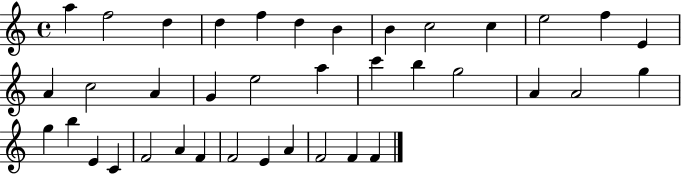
X:1
T:
M:C
L:1/8
K:C
a2 f4 d2 | d2 f2 d2 B2 | B2 c4 c2 | e4 f2 E2 |
A2 c4 A2 | G2 e4 a2 | c'2 b2 g4 | A2 A4 g2 |
g2 b2 E2 C2 | F4 A2 F2 | F4 E2 A2 | F4 F2 F2 |]